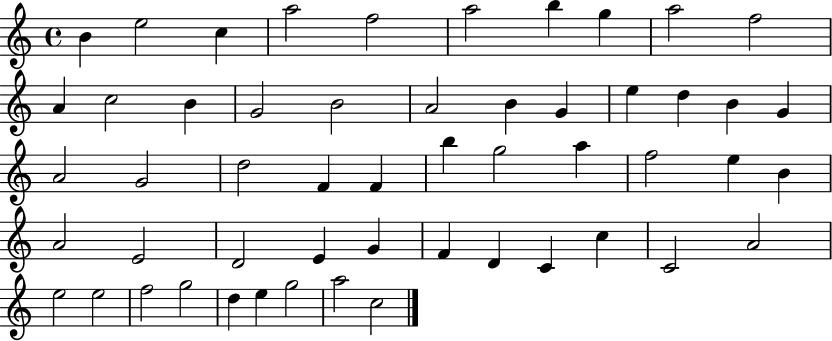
B4/q E5/h C5/q A5/h F5/h A5/h B5/q G5/q A5/h F5/h A4/q C5/h B4/q G4/h B4/h A4/h B4/q G4/q E5/q D5/q B4/q G4/q A4/h G4/h D5/h F4/q F4/q B5/q G5/h A5/q F5/h E5/q B4/q A4/h E4/h D4/h E4/q G4/q F4/q D4/q C4/q C5/q C4/h A4/h E5/h E5/h F5/h G5/h D5/q E5/q G5/h A5/h C5/h